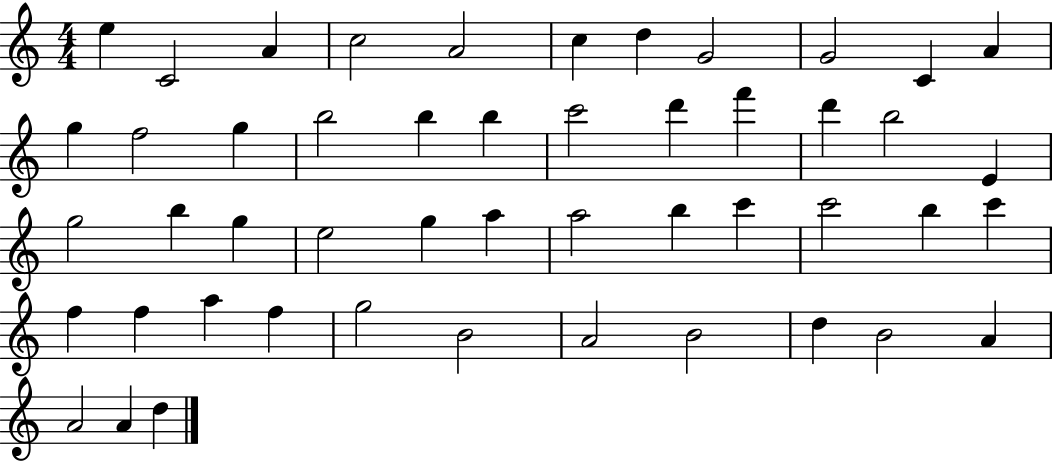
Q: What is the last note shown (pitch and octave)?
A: D5